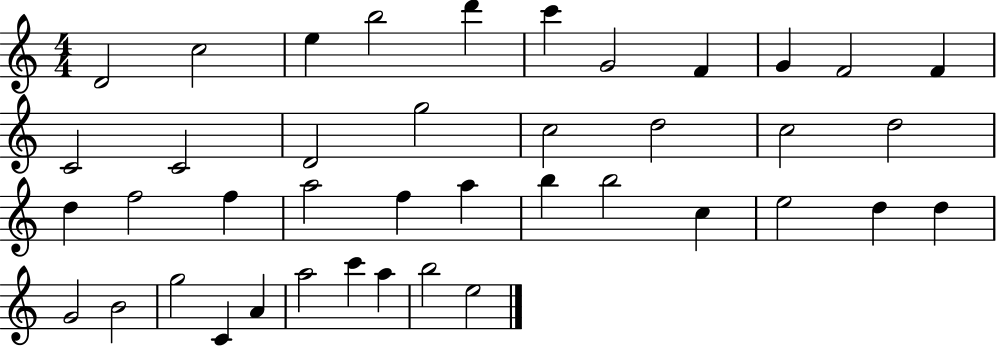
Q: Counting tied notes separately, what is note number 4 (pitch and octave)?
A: B5